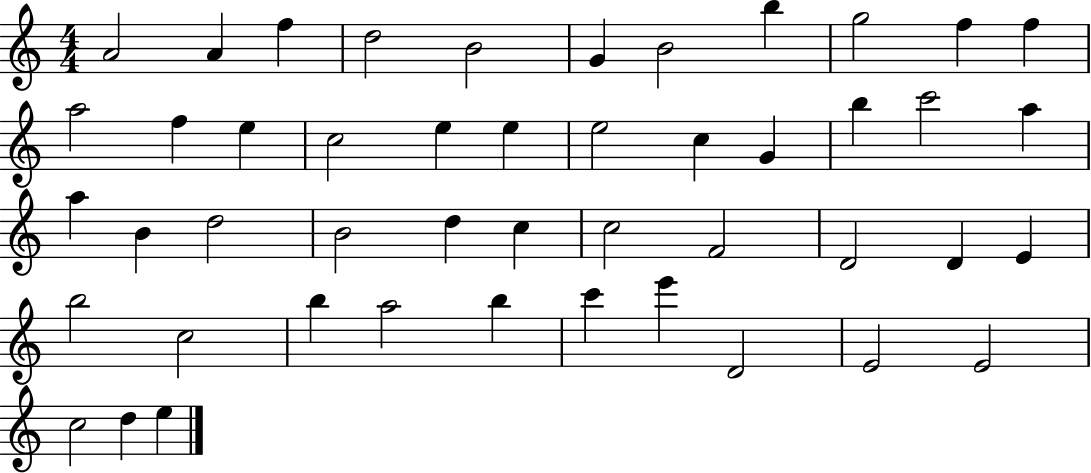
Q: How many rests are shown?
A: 0